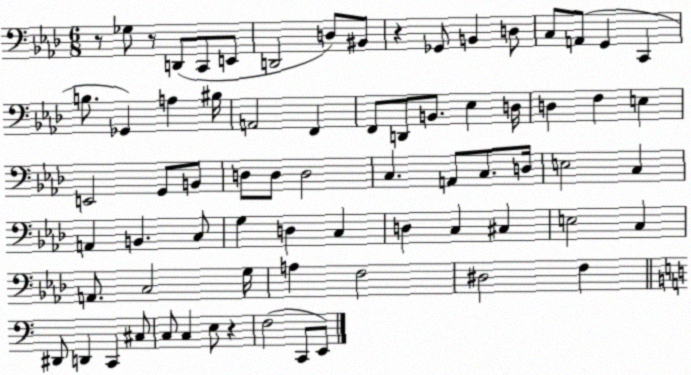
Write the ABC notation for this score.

X:1
T:
M:6/8
L:1/8
K:Ab clef=bass
z _G, z (=D,, C,, =E,, | =D,,4 =D,) ^B,, | z2 _G,, =B,,2 =D, | C, (=A,, G,,2 C,,2 |
=B,3/2 _G,,2) =A,2 ^B,/2 | =A,,4 F,,2 | F,, =D,, =B,,3/2 E,2 =D,/2 | =D,2 F,2 =E,2 |
=E,,4 G,, =B,, | =D, =D, =D,4 | C,3 =A,, C,3/2 =D,/2 | =E,4 C,2 |
=A,,2 =B,,3 C, | G,2 =D,2 C,2 | =D,2 C,2 ^C,2 | =E,4 C,2 |
=A,,3/2 C,4 G,/2 | =A,2 F,4 | ^D,4 F,2 ||
K:C clef=bass
^D,, =D,,2 C,,2 ^C, | C, C,2 E, z2 | (F,4 C,, E,,) |]